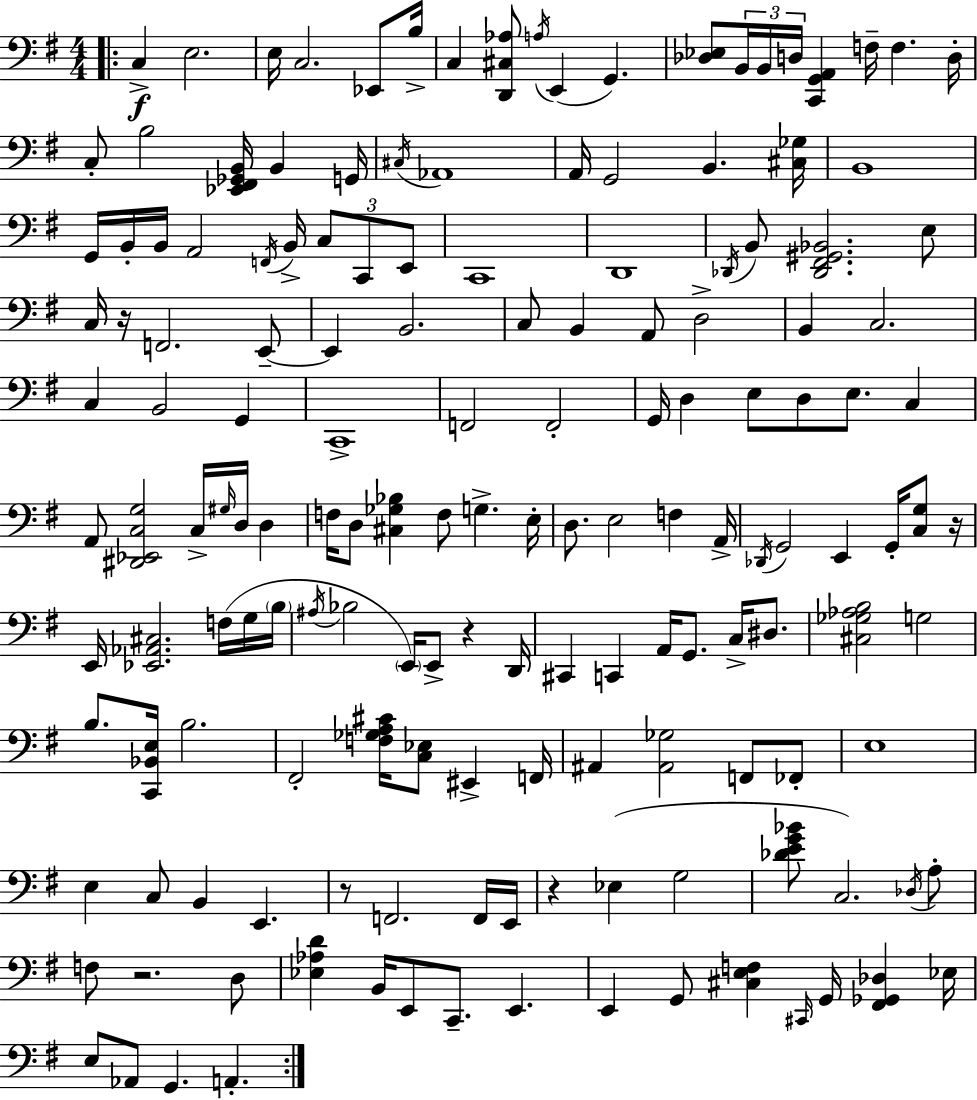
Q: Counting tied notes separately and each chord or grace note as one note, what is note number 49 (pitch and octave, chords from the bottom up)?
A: E2